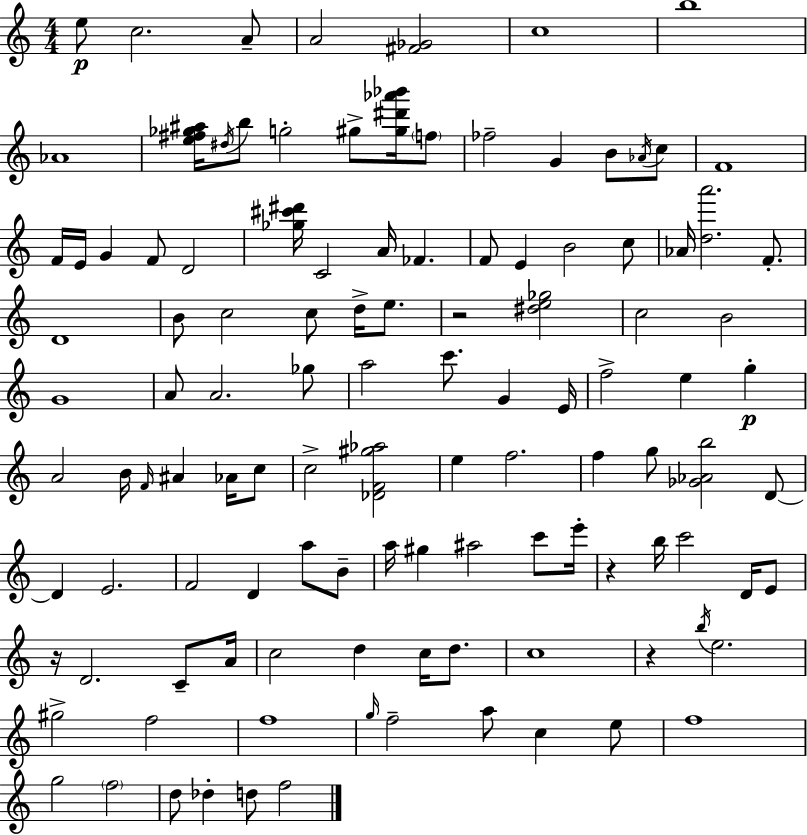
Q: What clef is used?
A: treble